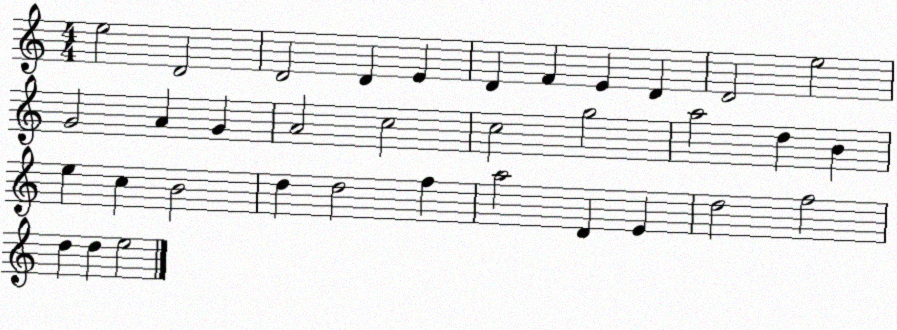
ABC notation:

X:1
T:
M:4/4
L:1/8
K:C
e4 D4 | D4 D2 E2 | D2 F2 E2 D2 | D4 e4 |
G4 A2 G2 | A4 c4 | c4 g4 | a4 d2 B2 |
e2 c2 B4 | d2 d4 f2 | a4 D2 E2 | d4 f4 |
d2 d2 e4 |]